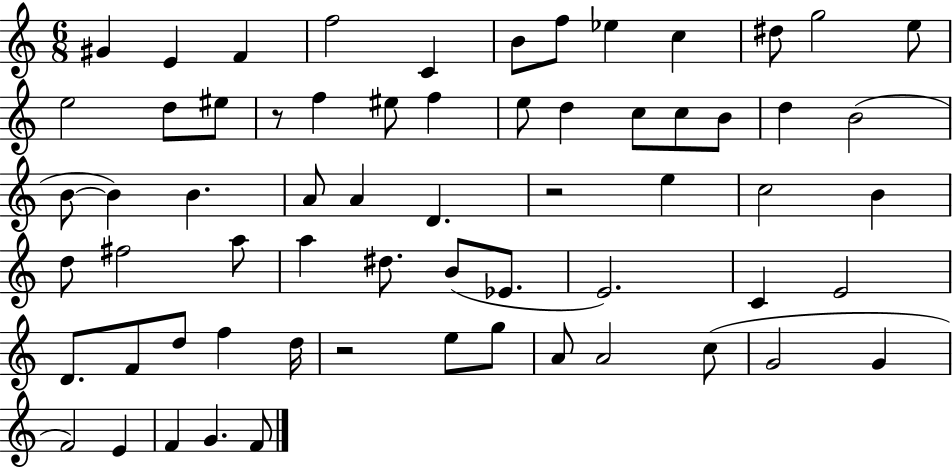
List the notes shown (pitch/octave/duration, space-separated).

G#4/q E4/q F4/q F5/h C4/q B4/e F5/e Eb5/q C5/q D#5/e G5/h E5/e E5/h D5/e E#5/e R/e F5/q E#5/e F5/q E5/e D5/q C5/e C5/e B4/e D5/q B4/h B4/e B4/q B4/q. A4/e A4/q D4/q. R/h E5/q C5/h B4/q D5/e F#5/h A5/e A5/q D#5/e. B4/e Eb4/e. E4/h. C4/q E4/h D4/e. F4/e D5/e F5/q D5/s R/h E5/e G5/e A4/e A4/h C5/e G4/h G4/q F4/h E4/q F4/q G4/q. F4/e